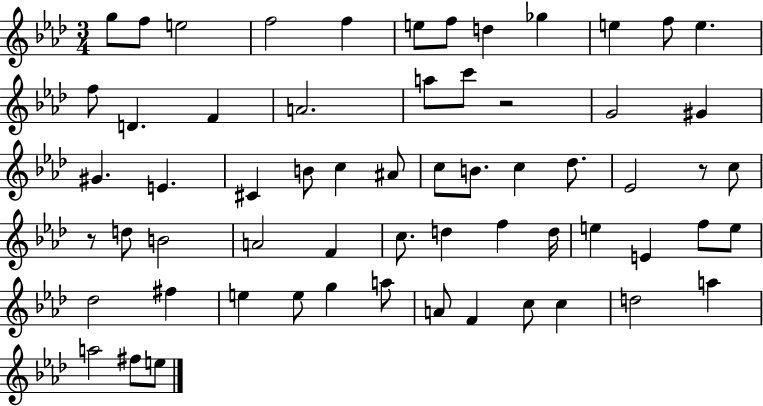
G5/e F5/e E5/h F5/h F5/q E5/e F5/e D5/q Gb5/q E5/q F5/e E5/q. F5/e D4/q. F4/q A4/h. A5/e C6/e R/h G4/h G#4/q G#4/q. E4/q. C#4/q B4/e C5/q A#4/e C5/e B4/e. C5/q Db5/e. Eb4/h R/e C5/e R/e D5/e B4/h A4/h F4/q C5/e. D5/q F5/q D5/s E5/q E4/q F5/e E5/e Db5/h F#5/q E5/q E5/e G5/q A5/e A4/e F4/q C5/e C5/q D5/h A5/q A5/h F#5/e E5/e